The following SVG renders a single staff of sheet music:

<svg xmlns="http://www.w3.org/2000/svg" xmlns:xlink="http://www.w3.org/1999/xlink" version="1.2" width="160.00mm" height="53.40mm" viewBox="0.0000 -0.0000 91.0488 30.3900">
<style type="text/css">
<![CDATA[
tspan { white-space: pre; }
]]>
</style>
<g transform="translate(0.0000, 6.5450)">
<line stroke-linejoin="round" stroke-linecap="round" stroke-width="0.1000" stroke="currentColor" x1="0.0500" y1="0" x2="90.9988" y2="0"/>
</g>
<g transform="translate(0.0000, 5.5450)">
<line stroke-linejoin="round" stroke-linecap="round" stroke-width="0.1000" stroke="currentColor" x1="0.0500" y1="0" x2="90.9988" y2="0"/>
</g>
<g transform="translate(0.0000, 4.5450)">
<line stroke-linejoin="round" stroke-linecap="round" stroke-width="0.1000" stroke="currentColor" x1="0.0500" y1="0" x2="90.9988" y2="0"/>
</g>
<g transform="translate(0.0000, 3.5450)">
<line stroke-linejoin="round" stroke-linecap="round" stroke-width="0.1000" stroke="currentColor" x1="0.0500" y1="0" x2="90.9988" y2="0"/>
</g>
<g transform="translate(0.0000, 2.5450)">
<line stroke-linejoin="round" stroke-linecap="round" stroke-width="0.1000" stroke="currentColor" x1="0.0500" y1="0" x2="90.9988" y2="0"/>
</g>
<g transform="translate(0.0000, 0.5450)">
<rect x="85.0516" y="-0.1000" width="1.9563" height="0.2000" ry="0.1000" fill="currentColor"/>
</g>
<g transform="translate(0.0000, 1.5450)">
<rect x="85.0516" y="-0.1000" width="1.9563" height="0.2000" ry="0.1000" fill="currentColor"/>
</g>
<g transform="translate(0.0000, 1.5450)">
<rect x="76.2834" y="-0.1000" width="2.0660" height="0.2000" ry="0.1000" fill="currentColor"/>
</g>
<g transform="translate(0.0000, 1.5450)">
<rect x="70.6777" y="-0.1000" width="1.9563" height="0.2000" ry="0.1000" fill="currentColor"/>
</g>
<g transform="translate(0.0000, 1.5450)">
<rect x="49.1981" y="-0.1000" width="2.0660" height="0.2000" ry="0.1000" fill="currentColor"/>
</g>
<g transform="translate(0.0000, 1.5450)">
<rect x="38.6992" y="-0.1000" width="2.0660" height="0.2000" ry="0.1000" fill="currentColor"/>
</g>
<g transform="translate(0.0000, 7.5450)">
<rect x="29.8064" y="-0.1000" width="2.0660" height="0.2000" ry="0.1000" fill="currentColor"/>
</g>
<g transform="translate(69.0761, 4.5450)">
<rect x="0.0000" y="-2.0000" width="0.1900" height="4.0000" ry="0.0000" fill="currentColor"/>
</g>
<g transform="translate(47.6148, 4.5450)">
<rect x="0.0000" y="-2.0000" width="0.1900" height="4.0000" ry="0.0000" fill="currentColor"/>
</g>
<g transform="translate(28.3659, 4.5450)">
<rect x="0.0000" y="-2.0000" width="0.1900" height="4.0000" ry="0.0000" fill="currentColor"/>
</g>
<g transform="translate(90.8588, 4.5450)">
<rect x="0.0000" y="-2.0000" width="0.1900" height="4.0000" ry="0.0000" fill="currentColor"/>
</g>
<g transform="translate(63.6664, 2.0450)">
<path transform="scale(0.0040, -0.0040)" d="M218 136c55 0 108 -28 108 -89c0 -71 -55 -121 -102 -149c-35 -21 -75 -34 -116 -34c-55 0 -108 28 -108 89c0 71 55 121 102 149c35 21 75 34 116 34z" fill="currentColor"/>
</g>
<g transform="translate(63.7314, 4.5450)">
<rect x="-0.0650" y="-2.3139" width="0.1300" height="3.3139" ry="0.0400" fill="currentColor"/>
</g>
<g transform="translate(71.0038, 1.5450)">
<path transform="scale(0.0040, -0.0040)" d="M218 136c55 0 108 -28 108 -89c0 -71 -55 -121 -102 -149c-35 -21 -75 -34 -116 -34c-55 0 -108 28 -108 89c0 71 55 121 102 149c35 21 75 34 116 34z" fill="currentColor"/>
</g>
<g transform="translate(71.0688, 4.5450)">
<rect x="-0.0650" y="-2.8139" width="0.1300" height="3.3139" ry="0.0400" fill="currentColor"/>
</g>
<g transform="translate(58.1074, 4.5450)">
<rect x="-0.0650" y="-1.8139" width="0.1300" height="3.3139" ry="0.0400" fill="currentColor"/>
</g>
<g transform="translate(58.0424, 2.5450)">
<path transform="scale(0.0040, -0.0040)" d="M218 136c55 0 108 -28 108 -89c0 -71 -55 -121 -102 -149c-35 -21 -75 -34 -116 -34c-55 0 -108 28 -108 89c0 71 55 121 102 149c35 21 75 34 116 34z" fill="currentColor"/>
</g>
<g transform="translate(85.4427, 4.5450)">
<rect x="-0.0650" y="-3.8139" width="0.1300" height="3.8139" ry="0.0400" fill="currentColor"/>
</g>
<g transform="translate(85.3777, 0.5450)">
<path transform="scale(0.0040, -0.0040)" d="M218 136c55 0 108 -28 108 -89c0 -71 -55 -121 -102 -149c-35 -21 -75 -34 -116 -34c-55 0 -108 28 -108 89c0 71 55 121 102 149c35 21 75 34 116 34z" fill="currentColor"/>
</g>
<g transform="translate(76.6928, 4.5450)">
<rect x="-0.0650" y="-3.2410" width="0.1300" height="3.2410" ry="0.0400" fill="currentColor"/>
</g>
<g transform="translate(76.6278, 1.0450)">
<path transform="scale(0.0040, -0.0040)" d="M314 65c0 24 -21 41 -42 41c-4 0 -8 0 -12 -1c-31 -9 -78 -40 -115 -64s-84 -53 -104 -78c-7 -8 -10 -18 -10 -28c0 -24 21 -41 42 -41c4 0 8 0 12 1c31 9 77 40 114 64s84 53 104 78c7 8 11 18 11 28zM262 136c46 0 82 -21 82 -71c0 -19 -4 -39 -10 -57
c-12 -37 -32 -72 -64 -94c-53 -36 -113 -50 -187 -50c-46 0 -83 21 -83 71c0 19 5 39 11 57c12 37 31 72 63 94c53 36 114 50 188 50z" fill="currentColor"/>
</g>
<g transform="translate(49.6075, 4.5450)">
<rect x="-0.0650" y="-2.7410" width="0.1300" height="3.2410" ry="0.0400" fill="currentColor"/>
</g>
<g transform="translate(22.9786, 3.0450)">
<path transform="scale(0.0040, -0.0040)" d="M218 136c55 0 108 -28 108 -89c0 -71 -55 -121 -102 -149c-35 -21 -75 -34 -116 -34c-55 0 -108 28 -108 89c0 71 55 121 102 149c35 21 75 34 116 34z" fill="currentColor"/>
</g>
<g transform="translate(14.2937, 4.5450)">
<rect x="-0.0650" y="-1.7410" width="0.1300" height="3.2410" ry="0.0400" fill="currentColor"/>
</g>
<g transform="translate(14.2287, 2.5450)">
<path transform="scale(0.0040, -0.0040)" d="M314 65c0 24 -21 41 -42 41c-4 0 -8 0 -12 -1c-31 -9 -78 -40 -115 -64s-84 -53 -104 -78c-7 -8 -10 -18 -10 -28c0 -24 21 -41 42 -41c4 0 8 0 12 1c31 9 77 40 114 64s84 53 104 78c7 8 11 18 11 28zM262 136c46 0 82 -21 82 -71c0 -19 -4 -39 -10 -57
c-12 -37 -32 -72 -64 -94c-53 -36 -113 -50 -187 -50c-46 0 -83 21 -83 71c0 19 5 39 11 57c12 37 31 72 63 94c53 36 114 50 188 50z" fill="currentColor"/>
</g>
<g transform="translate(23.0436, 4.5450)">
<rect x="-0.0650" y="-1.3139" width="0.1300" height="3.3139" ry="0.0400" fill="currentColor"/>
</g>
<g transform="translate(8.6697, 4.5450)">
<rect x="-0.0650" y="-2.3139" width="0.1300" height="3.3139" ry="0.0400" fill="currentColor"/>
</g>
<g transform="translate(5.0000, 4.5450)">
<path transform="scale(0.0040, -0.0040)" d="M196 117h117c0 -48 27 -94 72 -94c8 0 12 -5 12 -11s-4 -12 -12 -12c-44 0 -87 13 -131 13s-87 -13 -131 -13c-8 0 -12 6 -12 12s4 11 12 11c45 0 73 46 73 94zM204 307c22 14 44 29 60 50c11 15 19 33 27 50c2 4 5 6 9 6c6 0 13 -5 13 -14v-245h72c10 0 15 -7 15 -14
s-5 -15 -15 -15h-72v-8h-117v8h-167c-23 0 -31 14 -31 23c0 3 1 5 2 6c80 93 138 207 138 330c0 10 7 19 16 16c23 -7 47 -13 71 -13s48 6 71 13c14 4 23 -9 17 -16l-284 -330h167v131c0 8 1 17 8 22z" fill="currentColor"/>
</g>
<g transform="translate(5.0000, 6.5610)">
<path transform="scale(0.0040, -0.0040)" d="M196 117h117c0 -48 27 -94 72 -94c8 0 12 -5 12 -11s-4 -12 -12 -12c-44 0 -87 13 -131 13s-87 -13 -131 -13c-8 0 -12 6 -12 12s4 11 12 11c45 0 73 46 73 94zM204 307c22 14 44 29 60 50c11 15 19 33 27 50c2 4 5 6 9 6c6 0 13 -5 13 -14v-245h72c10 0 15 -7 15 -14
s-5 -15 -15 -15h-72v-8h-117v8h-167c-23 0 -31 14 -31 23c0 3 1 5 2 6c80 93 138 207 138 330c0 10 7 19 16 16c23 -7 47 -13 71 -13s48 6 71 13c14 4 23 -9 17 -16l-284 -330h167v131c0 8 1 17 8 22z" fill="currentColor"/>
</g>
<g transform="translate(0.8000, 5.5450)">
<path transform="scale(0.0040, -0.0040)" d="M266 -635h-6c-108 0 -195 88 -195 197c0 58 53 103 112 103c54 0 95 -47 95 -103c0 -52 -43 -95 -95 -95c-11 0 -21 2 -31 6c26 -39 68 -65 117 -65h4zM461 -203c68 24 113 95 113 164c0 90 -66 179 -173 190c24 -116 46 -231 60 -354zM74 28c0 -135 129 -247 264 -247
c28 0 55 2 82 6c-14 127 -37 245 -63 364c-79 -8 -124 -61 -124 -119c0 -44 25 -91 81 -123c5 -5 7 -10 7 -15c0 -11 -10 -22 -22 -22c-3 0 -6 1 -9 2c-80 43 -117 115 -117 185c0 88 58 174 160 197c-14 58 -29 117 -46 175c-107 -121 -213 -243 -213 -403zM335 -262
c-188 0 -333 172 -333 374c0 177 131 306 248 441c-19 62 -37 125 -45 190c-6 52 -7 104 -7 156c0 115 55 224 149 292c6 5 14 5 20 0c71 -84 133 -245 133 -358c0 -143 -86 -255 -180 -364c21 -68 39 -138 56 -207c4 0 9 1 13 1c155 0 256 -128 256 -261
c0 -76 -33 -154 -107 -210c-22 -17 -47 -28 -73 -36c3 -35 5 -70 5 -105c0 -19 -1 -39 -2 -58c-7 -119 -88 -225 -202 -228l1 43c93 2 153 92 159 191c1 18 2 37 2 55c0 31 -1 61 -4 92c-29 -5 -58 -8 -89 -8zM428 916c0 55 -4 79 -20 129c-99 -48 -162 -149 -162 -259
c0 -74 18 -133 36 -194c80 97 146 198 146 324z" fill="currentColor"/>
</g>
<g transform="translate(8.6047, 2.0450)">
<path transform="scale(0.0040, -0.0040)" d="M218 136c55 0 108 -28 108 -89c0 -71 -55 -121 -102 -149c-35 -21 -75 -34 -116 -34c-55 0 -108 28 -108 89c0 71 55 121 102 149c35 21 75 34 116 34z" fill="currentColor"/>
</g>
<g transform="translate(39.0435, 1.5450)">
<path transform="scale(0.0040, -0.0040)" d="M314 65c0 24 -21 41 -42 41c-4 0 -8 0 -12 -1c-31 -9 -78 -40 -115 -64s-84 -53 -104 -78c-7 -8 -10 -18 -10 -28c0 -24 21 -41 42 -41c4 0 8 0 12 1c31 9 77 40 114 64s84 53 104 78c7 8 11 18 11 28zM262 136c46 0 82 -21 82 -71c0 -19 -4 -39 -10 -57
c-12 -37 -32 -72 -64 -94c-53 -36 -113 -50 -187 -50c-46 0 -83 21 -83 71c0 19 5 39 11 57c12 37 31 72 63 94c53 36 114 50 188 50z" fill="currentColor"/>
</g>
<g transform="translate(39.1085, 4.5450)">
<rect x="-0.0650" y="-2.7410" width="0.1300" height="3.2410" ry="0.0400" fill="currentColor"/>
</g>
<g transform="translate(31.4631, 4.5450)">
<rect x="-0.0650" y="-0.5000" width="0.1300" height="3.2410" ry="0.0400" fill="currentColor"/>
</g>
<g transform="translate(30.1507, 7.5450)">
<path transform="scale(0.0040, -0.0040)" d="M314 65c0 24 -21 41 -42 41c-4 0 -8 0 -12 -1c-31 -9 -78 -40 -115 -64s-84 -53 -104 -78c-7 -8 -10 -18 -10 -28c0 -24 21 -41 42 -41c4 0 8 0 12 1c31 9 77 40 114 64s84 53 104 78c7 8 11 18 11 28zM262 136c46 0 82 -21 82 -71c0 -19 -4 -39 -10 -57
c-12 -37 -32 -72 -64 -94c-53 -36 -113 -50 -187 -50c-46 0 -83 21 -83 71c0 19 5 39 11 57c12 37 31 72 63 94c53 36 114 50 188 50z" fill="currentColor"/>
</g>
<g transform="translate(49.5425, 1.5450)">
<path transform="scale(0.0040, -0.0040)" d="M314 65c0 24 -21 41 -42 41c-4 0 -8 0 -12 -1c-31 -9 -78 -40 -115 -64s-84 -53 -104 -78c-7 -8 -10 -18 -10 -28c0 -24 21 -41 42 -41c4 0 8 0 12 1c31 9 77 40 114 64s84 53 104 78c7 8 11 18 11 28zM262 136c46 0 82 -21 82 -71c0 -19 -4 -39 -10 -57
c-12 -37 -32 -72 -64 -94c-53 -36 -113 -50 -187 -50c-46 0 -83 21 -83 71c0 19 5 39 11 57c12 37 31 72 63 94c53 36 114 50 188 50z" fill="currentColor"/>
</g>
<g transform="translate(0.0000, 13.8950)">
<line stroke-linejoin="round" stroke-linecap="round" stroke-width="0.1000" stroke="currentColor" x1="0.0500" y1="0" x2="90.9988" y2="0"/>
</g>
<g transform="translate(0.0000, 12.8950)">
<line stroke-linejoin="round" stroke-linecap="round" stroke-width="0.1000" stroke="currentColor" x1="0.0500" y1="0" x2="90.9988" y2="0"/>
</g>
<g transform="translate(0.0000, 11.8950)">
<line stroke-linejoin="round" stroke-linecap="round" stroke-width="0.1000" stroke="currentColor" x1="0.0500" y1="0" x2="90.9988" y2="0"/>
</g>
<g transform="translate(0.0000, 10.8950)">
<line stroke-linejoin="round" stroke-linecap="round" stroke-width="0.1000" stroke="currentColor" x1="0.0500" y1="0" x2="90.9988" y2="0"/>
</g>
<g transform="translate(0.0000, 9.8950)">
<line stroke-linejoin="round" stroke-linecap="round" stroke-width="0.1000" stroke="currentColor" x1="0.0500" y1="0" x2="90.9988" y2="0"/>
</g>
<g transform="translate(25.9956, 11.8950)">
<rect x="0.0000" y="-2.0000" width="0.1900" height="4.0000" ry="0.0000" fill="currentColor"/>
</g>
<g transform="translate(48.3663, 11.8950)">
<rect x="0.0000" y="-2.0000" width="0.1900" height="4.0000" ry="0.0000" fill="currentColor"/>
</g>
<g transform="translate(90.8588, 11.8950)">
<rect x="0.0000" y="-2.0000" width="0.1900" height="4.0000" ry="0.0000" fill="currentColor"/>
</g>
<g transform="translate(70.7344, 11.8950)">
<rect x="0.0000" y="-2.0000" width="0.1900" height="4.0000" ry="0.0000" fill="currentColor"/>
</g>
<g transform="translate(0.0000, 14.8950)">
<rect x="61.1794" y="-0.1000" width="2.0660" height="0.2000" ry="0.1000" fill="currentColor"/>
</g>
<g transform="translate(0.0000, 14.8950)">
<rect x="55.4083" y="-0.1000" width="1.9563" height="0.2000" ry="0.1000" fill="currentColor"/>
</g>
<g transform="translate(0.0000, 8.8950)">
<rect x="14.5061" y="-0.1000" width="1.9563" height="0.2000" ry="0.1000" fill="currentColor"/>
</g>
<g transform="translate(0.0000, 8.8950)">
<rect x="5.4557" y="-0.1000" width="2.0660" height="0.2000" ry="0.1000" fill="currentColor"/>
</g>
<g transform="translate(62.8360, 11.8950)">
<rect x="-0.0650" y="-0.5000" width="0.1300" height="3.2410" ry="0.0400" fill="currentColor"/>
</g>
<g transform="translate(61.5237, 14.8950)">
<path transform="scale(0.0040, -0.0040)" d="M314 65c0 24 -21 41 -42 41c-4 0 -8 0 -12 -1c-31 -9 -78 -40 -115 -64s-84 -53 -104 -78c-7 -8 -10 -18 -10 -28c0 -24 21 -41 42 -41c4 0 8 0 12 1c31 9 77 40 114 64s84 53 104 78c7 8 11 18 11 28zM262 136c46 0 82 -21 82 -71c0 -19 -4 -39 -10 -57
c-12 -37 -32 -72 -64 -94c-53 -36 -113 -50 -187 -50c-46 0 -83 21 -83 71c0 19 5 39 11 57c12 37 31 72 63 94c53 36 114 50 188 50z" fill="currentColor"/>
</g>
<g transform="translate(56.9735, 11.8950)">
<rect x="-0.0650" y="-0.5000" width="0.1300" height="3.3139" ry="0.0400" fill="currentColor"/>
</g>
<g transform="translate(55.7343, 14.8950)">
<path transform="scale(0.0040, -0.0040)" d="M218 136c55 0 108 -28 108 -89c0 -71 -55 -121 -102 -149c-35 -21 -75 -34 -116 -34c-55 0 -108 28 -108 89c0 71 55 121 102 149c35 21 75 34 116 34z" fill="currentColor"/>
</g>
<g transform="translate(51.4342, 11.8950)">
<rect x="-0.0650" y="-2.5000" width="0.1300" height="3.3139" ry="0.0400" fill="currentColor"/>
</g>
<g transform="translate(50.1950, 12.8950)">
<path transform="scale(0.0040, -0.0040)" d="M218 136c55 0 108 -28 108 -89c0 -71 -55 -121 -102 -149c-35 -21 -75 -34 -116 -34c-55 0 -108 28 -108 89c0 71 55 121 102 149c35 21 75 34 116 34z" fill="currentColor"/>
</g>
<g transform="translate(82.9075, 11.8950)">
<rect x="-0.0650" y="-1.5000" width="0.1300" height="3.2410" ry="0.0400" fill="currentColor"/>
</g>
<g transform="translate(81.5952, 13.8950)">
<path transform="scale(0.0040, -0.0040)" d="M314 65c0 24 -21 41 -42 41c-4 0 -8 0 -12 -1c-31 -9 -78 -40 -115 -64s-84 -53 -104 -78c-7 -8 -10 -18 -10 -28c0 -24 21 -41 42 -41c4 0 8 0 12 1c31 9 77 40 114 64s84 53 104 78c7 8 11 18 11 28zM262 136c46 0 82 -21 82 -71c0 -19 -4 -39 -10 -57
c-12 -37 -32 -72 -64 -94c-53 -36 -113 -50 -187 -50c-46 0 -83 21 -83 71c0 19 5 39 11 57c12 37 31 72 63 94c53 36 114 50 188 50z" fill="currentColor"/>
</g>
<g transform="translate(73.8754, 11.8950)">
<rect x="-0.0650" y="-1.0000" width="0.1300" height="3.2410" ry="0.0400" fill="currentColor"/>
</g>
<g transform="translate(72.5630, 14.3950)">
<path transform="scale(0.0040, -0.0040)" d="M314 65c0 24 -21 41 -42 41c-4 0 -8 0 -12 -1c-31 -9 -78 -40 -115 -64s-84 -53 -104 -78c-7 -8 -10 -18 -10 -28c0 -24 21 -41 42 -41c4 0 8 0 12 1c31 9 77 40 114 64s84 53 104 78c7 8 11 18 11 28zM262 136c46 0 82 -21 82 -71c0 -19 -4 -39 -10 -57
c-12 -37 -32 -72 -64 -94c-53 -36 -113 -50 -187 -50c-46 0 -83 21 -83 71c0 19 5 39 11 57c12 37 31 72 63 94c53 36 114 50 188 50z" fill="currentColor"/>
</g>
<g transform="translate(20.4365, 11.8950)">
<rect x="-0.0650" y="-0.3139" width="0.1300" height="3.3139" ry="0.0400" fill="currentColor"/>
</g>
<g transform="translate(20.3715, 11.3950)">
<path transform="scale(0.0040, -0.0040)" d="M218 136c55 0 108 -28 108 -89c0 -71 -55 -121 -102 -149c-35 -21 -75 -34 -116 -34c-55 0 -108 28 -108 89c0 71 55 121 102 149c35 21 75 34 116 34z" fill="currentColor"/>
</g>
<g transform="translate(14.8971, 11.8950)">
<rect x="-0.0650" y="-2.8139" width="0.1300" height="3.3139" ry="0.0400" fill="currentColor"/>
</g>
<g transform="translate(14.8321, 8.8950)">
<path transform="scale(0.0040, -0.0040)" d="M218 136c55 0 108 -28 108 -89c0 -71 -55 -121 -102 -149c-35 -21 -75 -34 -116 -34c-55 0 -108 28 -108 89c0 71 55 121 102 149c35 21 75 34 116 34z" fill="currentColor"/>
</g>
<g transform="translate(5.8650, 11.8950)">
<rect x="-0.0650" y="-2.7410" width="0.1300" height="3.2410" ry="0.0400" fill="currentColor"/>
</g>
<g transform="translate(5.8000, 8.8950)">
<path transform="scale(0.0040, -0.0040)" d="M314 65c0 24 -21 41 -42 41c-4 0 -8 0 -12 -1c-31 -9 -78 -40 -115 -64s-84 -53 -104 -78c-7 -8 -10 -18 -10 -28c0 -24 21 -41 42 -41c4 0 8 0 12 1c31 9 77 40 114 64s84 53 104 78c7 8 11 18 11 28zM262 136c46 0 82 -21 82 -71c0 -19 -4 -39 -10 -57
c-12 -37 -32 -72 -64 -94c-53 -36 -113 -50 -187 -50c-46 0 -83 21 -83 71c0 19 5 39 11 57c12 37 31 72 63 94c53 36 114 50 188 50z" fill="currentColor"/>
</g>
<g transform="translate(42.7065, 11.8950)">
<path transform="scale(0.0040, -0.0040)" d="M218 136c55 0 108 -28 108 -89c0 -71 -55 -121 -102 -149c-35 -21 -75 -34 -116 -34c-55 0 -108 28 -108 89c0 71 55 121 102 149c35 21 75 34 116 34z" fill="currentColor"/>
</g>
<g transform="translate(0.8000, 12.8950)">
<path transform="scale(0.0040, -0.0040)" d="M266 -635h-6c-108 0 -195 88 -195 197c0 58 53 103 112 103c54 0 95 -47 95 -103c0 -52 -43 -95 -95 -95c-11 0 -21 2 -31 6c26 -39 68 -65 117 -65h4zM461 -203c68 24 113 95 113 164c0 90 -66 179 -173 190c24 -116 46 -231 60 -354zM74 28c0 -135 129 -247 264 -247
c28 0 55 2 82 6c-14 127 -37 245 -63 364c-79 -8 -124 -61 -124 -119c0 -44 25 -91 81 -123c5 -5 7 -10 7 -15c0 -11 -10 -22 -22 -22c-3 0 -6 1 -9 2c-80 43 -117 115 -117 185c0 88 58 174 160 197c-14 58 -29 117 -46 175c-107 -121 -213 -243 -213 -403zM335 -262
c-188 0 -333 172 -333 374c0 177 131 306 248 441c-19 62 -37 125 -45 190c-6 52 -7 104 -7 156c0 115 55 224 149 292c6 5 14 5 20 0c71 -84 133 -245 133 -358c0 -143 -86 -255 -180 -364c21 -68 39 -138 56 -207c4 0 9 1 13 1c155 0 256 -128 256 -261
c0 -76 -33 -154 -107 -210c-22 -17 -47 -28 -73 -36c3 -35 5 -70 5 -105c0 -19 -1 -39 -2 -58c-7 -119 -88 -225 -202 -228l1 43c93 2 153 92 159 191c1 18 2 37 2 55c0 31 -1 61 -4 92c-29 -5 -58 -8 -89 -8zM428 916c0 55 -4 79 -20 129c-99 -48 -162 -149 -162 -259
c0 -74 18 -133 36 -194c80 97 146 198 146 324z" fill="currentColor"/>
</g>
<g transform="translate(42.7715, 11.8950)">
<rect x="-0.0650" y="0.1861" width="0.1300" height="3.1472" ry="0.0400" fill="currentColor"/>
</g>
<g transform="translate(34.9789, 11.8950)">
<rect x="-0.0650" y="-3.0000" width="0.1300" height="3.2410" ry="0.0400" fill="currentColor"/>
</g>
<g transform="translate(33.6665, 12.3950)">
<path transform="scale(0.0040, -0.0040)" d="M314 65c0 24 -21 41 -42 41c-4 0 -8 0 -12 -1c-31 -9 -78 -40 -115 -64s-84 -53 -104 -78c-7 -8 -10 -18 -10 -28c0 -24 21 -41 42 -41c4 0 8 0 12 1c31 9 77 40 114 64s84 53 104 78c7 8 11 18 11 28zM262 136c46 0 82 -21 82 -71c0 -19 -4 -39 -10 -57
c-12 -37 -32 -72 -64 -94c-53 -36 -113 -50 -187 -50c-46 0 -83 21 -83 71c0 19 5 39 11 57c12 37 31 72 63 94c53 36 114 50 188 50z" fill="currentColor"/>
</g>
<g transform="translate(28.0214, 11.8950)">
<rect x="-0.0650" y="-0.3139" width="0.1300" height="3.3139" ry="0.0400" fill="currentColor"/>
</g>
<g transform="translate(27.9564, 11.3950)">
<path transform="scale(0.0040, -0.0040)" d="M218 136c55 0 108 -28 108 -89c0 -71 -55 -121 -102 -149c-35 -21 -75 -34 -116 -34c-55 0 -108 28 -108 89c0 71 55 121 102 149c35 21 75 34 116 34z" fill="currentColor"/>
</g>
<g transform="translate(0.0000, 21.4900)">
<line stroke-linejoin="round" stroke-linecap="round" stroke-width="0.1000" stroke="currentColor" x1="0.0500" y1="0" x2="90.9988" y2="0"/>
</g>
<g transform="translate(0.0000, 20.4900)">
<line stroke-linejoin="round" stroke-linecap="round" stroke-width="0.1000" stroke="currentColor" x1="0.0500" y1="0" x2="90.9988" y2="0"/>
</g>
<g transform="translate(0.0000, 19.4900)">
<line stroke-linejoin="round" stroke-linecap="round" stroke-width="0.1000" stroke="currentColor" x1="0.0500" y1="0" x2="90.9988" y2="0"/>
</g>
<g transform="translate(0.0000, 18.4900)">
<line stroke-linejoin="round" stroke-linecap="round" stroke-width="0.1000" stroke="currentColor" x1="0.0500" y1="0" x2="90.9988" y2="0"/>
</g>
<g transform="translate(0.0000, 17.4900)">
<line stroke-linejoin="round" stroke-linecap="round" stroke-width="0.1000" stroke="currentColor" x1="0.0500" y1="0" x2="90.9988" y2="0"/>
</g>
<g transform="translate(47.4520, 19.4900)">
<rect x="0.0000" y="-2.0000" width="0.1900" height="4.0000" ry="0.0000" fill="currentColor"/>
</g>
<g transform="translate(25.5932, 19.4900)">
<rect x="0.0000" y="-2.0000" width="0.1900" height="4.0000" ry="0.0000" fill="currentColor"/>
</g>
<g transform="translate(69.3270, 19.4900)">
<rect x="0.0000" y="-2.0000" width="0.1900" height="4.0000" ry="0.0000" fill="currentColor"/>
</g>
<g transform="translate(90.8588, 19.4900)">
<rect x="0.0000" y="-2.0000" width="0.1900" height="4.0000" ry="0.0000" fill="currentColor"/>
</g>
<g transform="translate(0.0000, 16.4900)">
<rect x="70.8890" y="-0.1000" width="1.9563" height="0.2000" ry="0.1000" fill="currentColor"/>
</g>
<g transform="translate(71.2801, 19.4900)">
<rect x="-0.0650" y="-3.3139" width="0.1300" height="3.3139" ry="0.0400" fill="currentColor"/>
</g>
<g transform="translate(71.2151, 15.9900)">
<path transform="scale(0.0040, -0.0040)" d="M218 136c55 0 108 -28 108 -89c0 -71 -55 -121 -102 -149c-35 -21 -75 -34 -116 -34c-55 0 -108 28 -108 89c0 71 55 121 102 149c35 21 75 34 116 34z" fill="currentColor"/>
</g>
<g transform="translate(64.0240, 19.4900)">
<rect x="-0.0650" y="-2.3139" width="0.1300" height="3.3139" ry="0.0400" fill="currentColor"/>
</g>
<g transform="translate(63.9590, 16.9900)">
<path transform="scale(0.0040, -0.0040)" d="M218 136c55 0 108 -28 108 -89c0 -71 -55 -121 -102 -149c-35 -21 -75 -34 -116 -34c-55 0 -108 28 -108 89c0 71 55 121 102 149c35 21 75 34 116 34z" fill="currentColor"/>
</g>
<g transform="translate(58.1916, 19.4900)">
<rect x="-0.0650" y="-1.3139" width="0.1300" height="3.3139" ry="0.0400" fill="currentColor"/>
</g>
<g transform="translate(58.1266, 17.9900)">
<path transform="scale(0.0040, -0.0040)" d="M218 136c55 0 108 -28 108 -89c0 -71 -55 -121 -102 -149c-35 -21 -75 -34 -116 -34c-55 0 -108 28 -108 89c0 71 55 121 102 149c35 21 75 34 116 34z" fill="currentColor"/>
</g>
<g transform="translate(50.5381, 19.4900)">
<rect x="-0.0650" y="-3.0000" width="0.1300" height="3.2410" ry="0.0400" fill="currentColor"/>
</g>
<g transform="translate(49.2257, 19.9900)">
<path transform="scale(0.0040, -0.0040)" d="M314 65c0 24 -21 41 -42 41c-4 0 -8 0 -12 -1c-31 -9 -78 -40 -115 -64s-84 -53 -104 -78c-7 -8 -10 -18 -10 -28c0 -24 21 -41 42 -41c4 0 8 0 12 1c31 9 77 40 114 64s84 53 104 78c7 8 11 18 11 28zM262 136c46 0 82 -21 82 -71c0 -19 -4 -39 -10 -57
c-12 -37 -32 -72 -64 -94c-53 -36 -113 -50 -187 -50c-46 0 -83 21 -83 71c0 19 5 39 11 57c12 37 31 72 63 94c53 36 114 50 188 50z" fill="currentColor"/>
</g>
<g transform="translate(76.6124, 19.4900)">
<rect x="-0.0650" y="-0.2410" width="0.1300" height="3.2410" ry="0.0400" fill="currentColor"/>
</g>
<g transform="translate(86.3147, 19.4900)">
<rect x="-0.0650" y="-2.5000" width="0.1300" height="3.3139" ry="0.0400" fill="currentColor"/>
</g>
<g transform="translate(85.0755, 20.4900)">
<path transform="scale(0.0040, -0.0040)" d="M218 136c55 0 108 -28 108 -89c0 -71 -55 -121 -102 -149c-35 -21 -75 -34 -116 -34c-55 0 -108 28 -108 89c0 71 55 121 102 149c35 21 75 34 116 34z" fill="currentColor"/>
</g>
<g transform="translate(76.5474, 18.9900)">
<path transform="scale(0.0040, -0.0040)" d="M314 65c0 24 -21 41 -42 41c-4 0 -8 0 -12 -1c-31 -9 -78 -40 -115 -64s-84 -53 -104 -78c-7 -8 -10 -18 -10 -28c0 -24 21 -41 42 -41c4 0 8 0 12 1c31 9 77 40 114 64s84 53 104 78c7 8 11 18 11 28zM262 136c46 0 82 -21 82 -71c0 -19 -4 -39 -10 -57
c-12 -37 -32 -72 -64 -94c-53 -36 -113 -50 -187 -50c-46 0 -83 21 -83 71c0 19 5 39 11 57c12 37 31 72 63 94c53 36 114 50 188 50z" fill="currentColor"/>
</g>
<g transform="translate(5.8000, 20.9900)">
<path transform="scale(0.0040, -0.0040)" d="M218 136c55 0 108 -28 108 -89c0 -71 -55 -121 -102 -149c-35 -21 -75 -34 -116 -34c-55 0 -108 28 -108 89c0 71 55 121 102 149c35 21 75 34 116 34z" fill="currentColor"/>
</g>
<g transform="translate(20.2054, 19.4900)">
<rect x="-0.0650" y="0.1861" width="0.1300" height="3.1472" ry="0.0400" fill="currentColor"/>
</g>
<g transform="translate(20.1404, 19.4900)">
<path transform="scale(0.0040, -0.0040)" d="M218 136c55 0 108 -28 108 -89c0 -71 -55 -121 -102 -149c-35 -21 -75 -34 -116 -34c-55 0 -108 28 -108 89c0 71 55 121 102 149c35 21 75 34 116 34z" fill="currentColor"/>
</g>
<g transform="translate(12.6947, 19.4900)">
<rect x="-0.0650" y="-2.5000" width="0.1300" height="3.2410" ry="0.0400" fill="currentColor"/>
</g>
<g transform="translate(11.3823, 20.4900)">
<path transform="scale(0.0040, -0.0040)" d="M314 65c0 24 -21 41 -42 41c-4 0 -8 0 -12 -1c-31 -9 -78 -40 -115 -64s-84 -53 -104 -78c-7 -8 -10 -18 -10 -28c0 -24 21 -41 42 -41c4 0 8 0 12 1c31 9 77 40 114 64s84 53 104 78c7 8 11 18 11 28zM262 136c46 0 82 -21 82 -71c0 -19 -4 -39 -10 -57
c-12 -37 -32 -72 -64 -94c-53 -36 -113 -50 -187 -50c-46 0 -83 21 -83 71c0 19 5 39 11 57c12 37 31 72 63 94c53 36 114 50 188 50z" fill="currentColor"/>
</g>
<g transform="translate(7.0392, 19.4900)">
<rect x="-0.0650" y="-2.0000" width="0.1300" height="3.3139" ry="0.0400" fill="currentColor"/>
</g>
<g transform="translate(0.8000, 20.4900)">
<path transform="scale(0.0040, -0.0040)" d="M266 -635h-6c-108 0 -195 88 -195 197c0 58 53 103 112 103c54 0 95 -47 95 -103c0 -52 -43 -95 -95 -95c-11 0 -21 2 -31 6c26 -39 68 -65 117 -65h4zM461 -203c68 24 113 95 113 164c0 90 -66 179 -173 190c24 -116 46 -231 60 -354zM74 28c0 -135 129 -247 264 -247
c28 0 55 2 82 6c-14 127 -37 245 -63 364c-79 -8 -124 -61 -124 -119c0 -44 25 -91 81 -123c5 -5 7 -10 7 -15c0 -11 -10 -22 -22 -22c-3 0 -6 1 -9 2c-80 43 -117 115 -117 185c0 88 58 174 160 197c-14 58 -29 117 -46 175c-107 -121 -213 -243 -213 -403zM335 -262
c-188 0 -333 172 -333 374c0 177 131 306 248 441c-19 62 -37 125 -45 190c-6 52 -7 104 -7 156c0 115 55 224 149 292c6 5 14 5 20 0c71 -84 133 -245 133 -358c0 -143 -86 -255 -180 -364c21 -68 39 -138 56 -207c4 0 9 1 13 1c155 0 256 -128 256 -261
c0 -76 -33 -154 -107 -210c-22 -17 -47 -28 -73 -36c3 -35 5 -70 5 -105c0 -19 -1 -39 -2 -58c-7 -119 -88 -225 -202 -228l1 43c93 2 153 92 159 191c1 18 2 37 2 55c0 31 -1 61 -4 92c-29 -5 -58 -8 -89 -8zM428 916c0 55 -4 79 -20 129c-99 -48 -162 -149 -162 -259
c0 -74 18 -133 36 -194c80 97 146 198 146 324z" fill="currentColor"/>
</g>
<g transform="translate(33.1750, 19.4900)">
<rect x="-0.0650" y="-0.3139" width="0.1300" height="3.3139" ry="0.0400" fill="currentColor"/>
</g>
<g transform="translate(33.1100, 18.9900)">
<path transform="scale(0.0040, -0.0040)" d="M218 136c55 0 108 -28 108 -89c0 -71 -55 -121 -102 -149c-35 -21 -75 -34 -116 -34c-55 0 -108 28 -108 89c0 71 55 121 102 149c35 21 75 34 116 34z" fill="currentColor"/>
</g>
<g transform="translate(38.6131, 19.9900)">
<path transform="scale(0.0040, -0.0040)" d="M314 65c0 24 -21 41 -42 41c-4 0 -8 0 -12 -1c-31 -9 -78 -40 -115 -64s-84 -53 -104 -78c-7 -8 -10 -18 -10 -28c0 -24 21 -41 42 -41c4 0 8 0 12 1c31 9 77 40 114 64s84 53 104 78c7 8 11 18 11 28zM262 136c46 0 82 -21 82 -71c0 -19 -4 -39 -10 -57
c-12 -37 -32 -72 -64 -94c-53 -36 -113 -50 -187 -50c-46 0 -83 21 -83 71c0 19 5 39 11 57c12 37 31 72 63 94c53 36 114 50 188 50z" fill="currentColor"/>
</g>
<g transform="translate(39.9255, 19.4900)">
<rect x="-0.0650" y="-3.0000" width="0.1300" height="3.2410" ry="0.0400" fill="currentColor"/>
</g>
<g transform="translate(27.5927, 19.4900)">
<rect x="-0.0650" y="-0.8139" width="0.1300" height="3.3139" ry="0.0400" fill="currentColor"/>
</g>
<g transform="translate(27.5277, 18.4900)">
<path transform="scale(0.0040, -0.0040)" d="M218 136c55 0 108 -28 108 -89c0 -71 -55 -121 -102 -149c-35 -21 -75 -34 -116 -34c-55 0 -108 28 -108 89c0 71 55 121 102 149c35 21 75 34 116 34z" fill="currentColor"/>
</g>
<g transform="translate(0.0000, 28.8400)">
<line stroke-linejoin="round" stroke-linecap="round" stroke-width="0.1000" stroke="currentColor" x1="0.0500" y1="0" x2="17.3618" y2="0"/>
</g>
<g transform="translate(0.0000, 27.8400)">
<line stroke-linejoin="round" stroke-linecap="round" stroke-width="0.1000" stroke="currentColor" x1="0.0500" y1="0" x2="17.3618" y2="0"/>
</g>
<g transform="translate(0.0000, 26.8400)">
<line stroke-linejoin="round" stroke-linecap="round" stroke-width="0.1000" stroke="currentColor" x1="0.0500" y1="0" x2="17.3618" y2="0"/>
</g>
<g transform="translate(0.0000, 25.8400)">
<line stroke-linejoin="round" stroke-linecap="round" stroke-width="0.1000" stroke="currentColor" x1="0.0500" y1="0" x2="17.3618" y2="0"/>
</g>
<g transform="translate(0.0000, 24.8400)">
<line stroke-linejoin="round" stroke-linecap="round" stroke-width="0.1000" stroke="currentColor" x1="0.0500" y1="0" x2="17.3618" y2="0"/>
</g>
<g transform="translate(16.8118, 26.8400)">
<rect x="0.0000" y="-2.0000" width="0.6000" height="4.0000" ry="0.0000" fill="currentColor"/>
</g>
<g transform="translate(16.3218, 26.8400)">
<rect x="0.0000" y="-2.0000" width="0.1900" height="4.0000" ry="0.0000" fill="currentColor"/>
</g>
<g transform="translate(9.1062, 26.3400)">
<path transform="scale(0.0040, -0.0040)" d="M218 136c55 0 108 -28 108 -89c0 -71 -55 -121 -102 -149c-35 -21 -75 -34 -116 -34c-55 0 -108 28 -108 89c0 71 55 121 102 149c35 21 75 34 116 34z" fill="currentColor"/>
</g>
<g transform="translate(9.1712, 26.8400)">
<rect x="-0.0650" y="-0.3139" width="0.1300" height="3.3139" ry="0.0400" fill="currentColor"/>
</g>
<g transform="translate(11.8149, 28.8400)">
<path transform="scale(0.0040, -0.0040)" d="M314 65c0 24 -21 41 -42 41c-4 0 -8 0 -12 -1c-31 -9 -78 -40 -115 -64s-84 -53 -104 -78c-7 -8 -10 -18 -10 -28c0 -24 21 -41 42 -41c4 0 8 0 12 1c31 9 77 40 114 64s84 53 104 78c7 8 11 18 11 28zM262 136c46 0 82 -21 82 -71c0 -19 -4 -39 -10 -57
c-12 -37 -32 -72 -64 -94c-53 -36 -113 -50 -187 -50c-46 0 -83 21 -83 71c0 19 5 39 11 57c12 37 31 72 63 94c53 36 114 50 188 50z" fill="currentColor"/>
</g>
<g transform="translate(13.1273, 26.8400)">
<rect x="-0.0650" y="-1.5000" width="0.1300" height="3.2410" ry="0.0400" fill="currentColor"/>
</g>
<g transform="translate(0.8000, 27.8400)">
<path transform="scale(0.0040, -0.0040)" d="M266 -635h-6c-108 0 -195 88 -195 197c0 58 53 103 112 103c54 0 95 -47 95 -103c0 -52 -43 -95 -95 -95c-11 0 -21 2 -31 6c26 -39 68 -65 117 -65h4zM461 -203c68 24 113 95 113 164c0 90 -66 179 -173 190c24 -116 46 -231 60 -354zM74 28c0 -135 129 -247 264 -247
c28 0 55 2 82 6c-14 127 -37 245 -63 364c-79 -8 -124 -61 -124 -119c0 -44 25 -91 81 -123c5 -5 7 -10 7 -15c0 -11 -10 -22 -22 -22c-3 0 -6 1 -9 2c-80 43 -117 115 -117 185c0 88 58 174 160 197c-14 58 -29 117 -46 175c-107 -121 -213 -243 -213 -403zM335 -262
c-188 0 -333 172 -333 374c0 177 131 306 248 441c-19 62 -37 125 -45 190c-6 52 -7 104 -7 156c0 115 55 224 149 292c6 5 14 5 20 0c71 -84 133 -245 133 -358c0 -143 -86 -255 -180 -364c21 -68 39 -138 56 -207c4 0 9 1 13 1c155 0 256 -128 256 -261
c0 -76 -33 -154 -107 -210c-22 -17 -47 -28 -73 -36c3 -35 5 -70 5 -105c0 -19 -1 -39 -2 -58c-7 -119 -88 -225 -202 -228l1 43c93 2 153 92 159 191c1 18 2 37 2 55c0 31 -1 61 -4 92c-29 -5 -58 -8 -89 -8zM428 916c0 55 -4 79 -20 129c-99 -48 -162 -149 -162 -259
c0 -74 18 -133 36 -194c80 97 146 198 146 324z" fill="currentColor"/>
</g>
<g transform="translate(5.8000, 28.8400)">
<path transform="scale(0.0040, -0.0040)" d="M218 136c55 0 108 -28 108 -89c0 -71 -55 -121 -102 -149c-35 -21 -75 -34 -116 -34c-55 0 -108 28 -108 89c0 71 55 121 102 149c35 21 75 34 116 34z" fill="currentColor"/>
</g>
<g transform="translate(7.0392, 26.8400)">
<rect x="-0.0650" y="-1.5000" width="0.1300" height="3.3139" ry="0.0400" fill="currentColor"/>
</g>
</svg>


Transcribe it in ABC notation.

X:1
T:
M:4/4
L:1/8
K:C
g2 f4 e2 | C4 a4 | a4 f2 g2 | a2 b4 c'2 |
a4 a2 c2 | c2 A4 B2 | G2 C2 C4 | D4 E4 |
F2 G4 B2 | d2 c2 A4 | A4 e2 g2 | b2 c4 G2 |
E2 c2 E4 |]